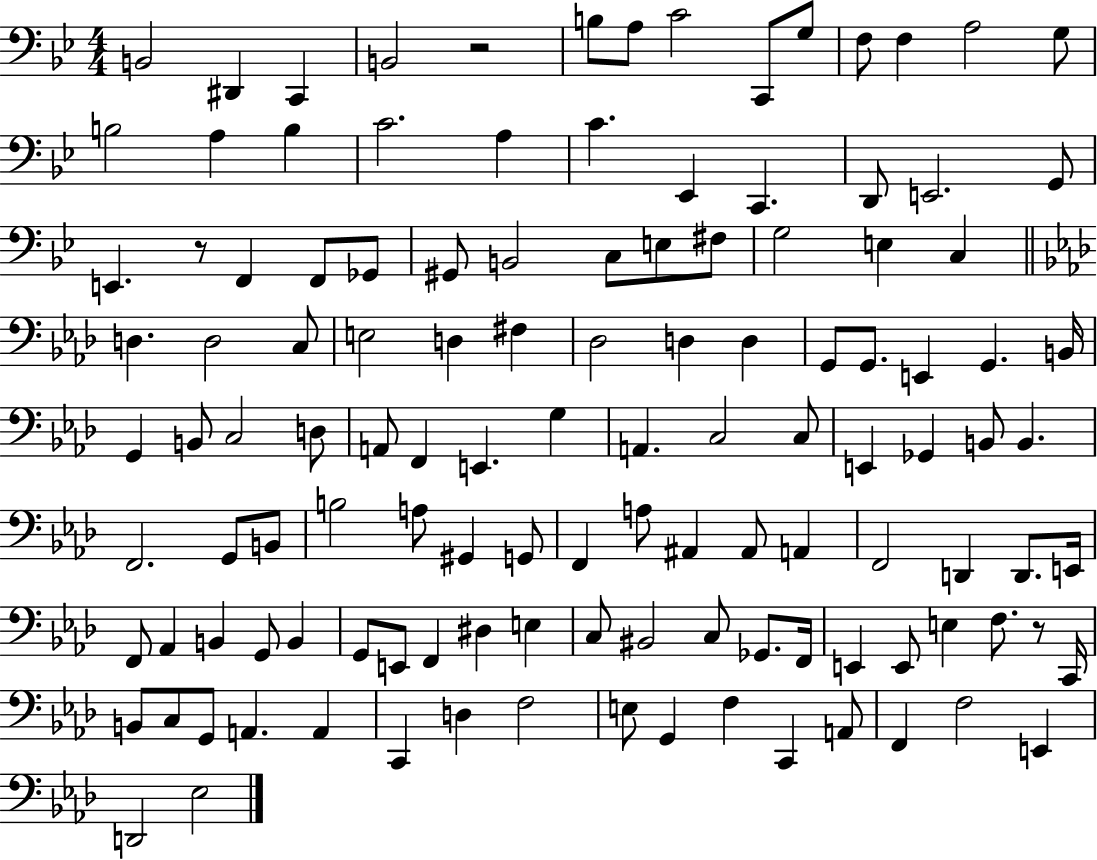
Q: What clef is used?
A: bass